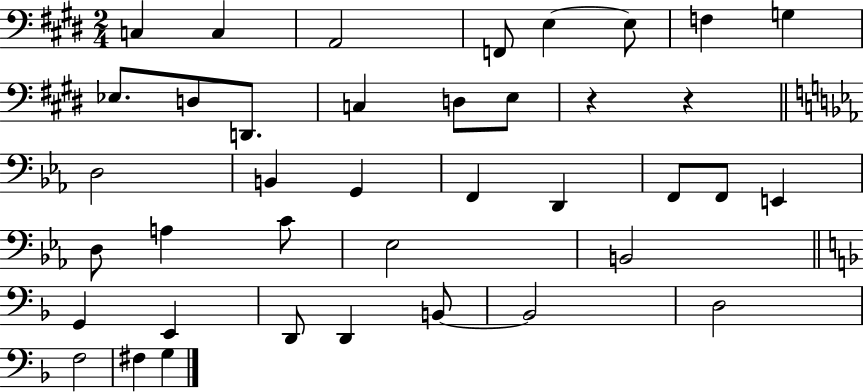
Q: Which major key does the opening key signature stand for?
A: E major